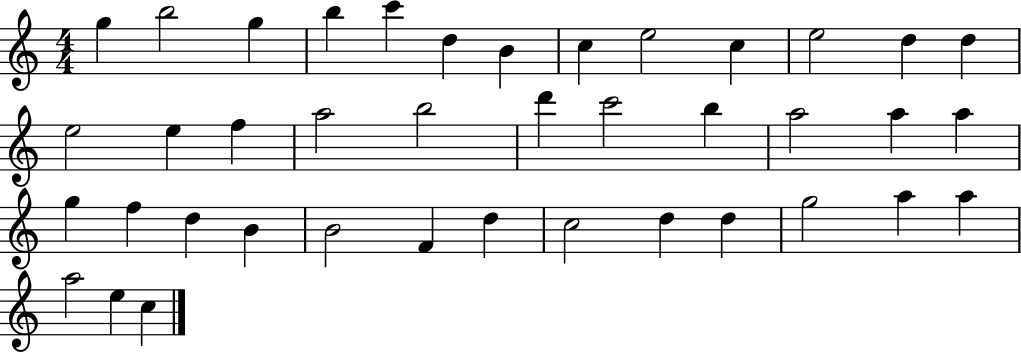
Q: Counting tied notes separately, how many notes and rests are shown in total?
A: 40